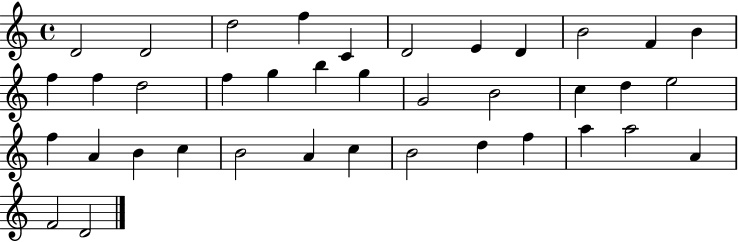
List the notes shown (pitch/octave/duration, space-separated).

D4/h D4/h D5/h F5/q C4/q D4/h E4/q D4/q B4/h F4/q B4/q F5/q F5/q D5/h F5/q G5/q B5/q G5/q G4/h B4/h C5/q D5/q E5/h F5/q A4/q B4/q C5/q B4/h A4/q C5/q B4/h D5/q F5/q A5/q A5/h A4/q F4/h D4/h